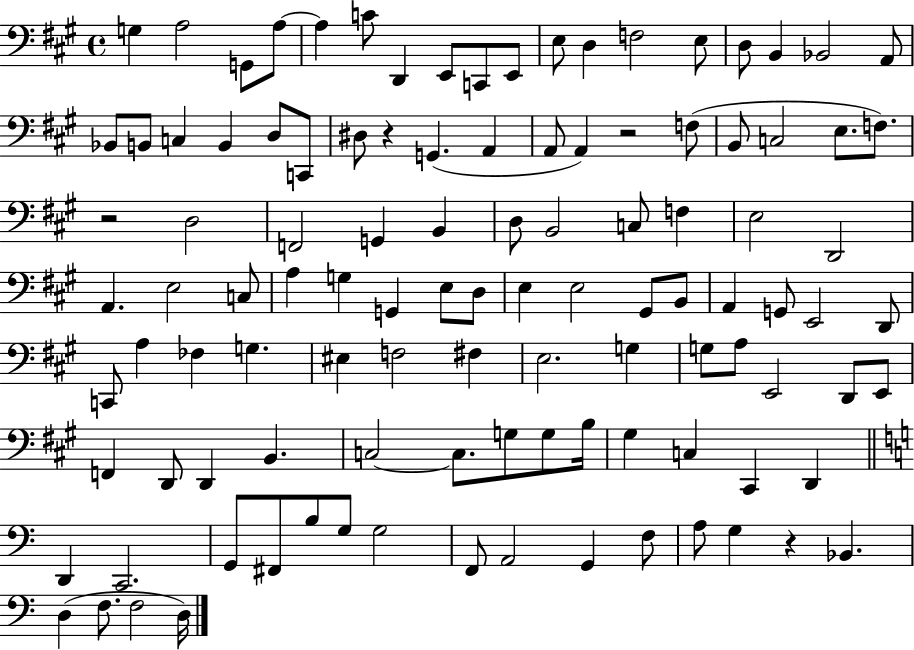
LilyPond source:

{
  \clef bass
  \time 4/4
  \defaultTimeSignature
  \key a \major
  g4 a2 g,8 a8~ | a4 c'8 d,4 e,8 c,8 e,8 | e8 d4 f2 e8 | d8 b,4 bes,2 a,8 | \break bes,8 b,8 c4 b,4 d8 c,8 | dis8 r4 g,4.( a,4 | a,8 a,4) r2 f8( | b,8 c2 e8. f8.) | \break r2 d2 | f,2 g,4 b,4 | d8 b,2 c8 f4 | e2 d,2 | \break a,4. e2 c8 | a4 g4 g,4 e8 d8 | e4 e2 gis,8 b,8 | a,4 g,8 e,2 d,8 | \break c,8 a4 fes4 g4. | eis4 f2 fis4 | e2. g4 | g8 a8 e,2 d,8 e,8 | \break f,4 d,8 d,4 b,4. | c2~ c8. g8 g8 b16 | gis4 c4 cis,4 d,4 | \bar "||" \break \key c \major d,4 c,2. | g,8 fis,8 b8 g8 g2 | f,8 a,2 g,4 f8 | a8 g4 r4 bes,4. | \break d4( f8. f2 d16) | \bar "|."
}